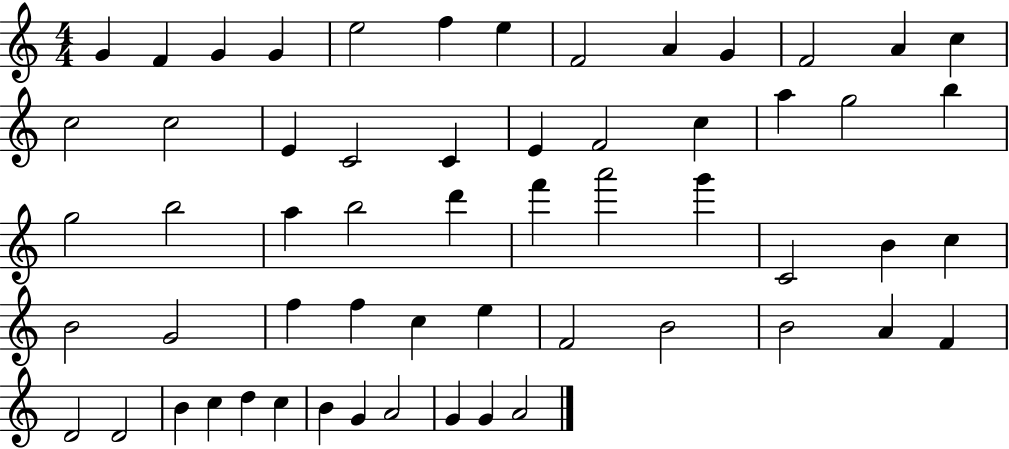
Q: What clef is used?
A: treble